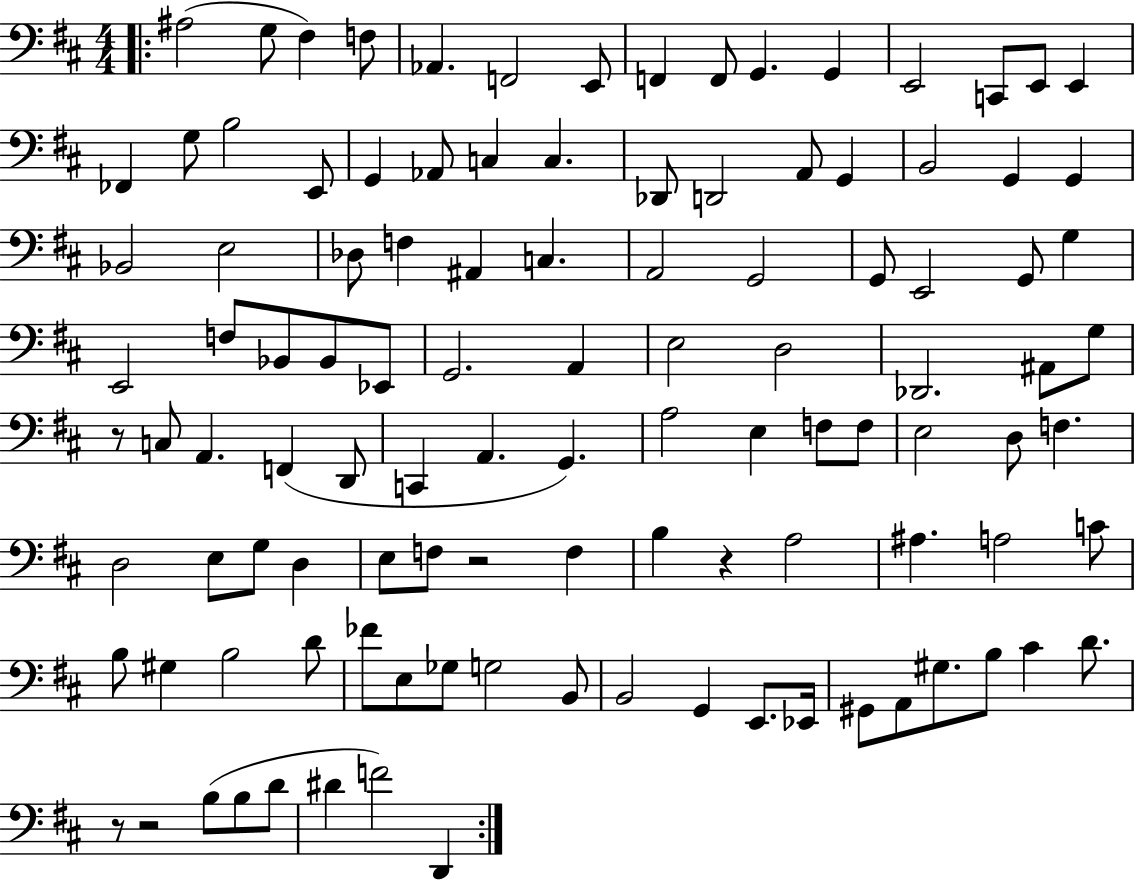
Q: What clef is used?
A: bass